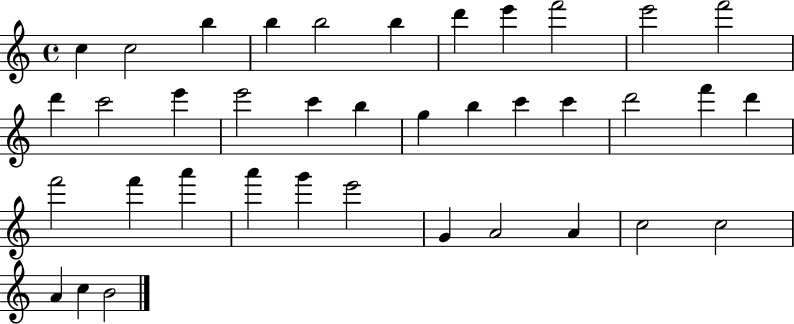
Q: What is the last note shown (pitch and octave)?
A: B4